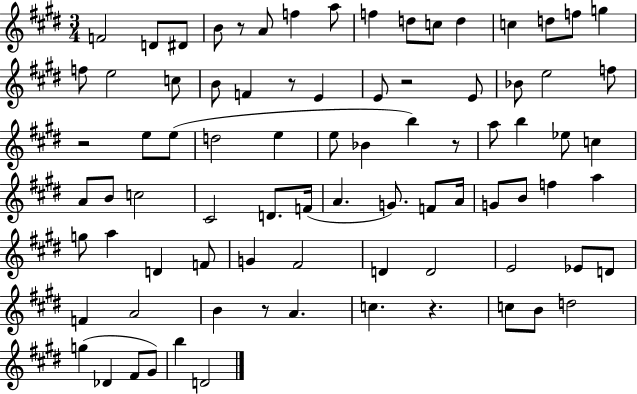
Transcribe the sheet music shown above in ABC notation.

X:1
T:
M:3/4
L:1/8
K:E
=F4 =D ^D | B z A =f2 a | =f2 =d =c =d2 | =c2 =d =f =g2 |
=f e4 =c | B =F2 z E2 | E z4 E | _B e4 =f |
z4 e (e | =d4 e2 | e _B2 =b2) z | a b2 _e =c2 |
A B =c4 | C4 =D3/2 (=F/2 | A3 =G3/2) =F A/2 | =G B =f2 a2 |
=g a2 =D2 =F | =G2 F4 | =D2 =D4 | E4 _E =D |
=F2 A4 | B2 z A3 | =c3 z3 | =c B =d4 |
(=g2 _D2 F ^G) | b2 =D4 |]